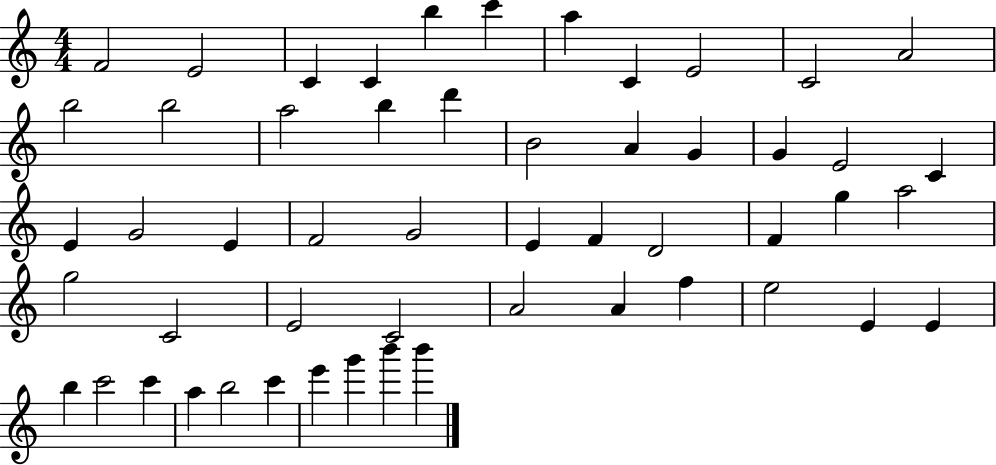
{
  \clef treble
  \numericTimeSignature
  \time 4/4
  \key c \major
  f'2 e'2 | c'4 c'4 b''4 c'''4 | a''4 c'4 e'2 | c'2 a'2 | \break b''2 b''2 | a''2 b''4 d'''4 | b'2 a'4 g'4 | g'4 e'2 c'4 | \break e'4 g'2 e'4 | f'2 g'2 | e'4 f'4 d'2 | f'4 g''4 a''2 | \break g''2 c'2 | e'2 c'2 | a'2 a'4 f''4 | e''2 e'4 e'4 | \break b''4 c'''2 c'''4 | a''4 b''2 c'''4 | e'''4 g'''4 b'''4 b'''4 | \bar "|."
}